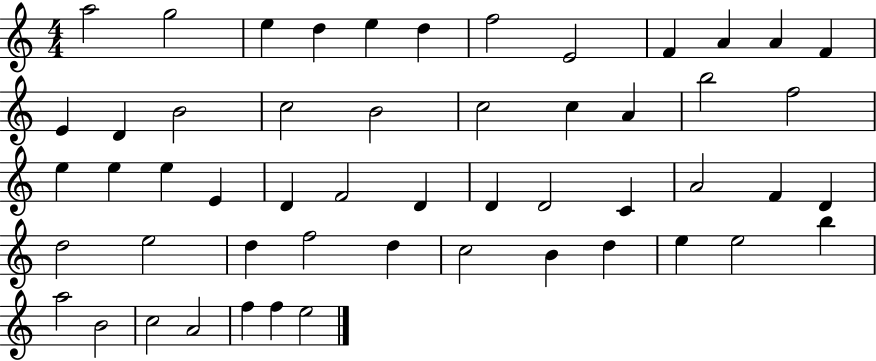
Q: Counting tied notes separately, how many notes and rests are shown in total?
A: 53